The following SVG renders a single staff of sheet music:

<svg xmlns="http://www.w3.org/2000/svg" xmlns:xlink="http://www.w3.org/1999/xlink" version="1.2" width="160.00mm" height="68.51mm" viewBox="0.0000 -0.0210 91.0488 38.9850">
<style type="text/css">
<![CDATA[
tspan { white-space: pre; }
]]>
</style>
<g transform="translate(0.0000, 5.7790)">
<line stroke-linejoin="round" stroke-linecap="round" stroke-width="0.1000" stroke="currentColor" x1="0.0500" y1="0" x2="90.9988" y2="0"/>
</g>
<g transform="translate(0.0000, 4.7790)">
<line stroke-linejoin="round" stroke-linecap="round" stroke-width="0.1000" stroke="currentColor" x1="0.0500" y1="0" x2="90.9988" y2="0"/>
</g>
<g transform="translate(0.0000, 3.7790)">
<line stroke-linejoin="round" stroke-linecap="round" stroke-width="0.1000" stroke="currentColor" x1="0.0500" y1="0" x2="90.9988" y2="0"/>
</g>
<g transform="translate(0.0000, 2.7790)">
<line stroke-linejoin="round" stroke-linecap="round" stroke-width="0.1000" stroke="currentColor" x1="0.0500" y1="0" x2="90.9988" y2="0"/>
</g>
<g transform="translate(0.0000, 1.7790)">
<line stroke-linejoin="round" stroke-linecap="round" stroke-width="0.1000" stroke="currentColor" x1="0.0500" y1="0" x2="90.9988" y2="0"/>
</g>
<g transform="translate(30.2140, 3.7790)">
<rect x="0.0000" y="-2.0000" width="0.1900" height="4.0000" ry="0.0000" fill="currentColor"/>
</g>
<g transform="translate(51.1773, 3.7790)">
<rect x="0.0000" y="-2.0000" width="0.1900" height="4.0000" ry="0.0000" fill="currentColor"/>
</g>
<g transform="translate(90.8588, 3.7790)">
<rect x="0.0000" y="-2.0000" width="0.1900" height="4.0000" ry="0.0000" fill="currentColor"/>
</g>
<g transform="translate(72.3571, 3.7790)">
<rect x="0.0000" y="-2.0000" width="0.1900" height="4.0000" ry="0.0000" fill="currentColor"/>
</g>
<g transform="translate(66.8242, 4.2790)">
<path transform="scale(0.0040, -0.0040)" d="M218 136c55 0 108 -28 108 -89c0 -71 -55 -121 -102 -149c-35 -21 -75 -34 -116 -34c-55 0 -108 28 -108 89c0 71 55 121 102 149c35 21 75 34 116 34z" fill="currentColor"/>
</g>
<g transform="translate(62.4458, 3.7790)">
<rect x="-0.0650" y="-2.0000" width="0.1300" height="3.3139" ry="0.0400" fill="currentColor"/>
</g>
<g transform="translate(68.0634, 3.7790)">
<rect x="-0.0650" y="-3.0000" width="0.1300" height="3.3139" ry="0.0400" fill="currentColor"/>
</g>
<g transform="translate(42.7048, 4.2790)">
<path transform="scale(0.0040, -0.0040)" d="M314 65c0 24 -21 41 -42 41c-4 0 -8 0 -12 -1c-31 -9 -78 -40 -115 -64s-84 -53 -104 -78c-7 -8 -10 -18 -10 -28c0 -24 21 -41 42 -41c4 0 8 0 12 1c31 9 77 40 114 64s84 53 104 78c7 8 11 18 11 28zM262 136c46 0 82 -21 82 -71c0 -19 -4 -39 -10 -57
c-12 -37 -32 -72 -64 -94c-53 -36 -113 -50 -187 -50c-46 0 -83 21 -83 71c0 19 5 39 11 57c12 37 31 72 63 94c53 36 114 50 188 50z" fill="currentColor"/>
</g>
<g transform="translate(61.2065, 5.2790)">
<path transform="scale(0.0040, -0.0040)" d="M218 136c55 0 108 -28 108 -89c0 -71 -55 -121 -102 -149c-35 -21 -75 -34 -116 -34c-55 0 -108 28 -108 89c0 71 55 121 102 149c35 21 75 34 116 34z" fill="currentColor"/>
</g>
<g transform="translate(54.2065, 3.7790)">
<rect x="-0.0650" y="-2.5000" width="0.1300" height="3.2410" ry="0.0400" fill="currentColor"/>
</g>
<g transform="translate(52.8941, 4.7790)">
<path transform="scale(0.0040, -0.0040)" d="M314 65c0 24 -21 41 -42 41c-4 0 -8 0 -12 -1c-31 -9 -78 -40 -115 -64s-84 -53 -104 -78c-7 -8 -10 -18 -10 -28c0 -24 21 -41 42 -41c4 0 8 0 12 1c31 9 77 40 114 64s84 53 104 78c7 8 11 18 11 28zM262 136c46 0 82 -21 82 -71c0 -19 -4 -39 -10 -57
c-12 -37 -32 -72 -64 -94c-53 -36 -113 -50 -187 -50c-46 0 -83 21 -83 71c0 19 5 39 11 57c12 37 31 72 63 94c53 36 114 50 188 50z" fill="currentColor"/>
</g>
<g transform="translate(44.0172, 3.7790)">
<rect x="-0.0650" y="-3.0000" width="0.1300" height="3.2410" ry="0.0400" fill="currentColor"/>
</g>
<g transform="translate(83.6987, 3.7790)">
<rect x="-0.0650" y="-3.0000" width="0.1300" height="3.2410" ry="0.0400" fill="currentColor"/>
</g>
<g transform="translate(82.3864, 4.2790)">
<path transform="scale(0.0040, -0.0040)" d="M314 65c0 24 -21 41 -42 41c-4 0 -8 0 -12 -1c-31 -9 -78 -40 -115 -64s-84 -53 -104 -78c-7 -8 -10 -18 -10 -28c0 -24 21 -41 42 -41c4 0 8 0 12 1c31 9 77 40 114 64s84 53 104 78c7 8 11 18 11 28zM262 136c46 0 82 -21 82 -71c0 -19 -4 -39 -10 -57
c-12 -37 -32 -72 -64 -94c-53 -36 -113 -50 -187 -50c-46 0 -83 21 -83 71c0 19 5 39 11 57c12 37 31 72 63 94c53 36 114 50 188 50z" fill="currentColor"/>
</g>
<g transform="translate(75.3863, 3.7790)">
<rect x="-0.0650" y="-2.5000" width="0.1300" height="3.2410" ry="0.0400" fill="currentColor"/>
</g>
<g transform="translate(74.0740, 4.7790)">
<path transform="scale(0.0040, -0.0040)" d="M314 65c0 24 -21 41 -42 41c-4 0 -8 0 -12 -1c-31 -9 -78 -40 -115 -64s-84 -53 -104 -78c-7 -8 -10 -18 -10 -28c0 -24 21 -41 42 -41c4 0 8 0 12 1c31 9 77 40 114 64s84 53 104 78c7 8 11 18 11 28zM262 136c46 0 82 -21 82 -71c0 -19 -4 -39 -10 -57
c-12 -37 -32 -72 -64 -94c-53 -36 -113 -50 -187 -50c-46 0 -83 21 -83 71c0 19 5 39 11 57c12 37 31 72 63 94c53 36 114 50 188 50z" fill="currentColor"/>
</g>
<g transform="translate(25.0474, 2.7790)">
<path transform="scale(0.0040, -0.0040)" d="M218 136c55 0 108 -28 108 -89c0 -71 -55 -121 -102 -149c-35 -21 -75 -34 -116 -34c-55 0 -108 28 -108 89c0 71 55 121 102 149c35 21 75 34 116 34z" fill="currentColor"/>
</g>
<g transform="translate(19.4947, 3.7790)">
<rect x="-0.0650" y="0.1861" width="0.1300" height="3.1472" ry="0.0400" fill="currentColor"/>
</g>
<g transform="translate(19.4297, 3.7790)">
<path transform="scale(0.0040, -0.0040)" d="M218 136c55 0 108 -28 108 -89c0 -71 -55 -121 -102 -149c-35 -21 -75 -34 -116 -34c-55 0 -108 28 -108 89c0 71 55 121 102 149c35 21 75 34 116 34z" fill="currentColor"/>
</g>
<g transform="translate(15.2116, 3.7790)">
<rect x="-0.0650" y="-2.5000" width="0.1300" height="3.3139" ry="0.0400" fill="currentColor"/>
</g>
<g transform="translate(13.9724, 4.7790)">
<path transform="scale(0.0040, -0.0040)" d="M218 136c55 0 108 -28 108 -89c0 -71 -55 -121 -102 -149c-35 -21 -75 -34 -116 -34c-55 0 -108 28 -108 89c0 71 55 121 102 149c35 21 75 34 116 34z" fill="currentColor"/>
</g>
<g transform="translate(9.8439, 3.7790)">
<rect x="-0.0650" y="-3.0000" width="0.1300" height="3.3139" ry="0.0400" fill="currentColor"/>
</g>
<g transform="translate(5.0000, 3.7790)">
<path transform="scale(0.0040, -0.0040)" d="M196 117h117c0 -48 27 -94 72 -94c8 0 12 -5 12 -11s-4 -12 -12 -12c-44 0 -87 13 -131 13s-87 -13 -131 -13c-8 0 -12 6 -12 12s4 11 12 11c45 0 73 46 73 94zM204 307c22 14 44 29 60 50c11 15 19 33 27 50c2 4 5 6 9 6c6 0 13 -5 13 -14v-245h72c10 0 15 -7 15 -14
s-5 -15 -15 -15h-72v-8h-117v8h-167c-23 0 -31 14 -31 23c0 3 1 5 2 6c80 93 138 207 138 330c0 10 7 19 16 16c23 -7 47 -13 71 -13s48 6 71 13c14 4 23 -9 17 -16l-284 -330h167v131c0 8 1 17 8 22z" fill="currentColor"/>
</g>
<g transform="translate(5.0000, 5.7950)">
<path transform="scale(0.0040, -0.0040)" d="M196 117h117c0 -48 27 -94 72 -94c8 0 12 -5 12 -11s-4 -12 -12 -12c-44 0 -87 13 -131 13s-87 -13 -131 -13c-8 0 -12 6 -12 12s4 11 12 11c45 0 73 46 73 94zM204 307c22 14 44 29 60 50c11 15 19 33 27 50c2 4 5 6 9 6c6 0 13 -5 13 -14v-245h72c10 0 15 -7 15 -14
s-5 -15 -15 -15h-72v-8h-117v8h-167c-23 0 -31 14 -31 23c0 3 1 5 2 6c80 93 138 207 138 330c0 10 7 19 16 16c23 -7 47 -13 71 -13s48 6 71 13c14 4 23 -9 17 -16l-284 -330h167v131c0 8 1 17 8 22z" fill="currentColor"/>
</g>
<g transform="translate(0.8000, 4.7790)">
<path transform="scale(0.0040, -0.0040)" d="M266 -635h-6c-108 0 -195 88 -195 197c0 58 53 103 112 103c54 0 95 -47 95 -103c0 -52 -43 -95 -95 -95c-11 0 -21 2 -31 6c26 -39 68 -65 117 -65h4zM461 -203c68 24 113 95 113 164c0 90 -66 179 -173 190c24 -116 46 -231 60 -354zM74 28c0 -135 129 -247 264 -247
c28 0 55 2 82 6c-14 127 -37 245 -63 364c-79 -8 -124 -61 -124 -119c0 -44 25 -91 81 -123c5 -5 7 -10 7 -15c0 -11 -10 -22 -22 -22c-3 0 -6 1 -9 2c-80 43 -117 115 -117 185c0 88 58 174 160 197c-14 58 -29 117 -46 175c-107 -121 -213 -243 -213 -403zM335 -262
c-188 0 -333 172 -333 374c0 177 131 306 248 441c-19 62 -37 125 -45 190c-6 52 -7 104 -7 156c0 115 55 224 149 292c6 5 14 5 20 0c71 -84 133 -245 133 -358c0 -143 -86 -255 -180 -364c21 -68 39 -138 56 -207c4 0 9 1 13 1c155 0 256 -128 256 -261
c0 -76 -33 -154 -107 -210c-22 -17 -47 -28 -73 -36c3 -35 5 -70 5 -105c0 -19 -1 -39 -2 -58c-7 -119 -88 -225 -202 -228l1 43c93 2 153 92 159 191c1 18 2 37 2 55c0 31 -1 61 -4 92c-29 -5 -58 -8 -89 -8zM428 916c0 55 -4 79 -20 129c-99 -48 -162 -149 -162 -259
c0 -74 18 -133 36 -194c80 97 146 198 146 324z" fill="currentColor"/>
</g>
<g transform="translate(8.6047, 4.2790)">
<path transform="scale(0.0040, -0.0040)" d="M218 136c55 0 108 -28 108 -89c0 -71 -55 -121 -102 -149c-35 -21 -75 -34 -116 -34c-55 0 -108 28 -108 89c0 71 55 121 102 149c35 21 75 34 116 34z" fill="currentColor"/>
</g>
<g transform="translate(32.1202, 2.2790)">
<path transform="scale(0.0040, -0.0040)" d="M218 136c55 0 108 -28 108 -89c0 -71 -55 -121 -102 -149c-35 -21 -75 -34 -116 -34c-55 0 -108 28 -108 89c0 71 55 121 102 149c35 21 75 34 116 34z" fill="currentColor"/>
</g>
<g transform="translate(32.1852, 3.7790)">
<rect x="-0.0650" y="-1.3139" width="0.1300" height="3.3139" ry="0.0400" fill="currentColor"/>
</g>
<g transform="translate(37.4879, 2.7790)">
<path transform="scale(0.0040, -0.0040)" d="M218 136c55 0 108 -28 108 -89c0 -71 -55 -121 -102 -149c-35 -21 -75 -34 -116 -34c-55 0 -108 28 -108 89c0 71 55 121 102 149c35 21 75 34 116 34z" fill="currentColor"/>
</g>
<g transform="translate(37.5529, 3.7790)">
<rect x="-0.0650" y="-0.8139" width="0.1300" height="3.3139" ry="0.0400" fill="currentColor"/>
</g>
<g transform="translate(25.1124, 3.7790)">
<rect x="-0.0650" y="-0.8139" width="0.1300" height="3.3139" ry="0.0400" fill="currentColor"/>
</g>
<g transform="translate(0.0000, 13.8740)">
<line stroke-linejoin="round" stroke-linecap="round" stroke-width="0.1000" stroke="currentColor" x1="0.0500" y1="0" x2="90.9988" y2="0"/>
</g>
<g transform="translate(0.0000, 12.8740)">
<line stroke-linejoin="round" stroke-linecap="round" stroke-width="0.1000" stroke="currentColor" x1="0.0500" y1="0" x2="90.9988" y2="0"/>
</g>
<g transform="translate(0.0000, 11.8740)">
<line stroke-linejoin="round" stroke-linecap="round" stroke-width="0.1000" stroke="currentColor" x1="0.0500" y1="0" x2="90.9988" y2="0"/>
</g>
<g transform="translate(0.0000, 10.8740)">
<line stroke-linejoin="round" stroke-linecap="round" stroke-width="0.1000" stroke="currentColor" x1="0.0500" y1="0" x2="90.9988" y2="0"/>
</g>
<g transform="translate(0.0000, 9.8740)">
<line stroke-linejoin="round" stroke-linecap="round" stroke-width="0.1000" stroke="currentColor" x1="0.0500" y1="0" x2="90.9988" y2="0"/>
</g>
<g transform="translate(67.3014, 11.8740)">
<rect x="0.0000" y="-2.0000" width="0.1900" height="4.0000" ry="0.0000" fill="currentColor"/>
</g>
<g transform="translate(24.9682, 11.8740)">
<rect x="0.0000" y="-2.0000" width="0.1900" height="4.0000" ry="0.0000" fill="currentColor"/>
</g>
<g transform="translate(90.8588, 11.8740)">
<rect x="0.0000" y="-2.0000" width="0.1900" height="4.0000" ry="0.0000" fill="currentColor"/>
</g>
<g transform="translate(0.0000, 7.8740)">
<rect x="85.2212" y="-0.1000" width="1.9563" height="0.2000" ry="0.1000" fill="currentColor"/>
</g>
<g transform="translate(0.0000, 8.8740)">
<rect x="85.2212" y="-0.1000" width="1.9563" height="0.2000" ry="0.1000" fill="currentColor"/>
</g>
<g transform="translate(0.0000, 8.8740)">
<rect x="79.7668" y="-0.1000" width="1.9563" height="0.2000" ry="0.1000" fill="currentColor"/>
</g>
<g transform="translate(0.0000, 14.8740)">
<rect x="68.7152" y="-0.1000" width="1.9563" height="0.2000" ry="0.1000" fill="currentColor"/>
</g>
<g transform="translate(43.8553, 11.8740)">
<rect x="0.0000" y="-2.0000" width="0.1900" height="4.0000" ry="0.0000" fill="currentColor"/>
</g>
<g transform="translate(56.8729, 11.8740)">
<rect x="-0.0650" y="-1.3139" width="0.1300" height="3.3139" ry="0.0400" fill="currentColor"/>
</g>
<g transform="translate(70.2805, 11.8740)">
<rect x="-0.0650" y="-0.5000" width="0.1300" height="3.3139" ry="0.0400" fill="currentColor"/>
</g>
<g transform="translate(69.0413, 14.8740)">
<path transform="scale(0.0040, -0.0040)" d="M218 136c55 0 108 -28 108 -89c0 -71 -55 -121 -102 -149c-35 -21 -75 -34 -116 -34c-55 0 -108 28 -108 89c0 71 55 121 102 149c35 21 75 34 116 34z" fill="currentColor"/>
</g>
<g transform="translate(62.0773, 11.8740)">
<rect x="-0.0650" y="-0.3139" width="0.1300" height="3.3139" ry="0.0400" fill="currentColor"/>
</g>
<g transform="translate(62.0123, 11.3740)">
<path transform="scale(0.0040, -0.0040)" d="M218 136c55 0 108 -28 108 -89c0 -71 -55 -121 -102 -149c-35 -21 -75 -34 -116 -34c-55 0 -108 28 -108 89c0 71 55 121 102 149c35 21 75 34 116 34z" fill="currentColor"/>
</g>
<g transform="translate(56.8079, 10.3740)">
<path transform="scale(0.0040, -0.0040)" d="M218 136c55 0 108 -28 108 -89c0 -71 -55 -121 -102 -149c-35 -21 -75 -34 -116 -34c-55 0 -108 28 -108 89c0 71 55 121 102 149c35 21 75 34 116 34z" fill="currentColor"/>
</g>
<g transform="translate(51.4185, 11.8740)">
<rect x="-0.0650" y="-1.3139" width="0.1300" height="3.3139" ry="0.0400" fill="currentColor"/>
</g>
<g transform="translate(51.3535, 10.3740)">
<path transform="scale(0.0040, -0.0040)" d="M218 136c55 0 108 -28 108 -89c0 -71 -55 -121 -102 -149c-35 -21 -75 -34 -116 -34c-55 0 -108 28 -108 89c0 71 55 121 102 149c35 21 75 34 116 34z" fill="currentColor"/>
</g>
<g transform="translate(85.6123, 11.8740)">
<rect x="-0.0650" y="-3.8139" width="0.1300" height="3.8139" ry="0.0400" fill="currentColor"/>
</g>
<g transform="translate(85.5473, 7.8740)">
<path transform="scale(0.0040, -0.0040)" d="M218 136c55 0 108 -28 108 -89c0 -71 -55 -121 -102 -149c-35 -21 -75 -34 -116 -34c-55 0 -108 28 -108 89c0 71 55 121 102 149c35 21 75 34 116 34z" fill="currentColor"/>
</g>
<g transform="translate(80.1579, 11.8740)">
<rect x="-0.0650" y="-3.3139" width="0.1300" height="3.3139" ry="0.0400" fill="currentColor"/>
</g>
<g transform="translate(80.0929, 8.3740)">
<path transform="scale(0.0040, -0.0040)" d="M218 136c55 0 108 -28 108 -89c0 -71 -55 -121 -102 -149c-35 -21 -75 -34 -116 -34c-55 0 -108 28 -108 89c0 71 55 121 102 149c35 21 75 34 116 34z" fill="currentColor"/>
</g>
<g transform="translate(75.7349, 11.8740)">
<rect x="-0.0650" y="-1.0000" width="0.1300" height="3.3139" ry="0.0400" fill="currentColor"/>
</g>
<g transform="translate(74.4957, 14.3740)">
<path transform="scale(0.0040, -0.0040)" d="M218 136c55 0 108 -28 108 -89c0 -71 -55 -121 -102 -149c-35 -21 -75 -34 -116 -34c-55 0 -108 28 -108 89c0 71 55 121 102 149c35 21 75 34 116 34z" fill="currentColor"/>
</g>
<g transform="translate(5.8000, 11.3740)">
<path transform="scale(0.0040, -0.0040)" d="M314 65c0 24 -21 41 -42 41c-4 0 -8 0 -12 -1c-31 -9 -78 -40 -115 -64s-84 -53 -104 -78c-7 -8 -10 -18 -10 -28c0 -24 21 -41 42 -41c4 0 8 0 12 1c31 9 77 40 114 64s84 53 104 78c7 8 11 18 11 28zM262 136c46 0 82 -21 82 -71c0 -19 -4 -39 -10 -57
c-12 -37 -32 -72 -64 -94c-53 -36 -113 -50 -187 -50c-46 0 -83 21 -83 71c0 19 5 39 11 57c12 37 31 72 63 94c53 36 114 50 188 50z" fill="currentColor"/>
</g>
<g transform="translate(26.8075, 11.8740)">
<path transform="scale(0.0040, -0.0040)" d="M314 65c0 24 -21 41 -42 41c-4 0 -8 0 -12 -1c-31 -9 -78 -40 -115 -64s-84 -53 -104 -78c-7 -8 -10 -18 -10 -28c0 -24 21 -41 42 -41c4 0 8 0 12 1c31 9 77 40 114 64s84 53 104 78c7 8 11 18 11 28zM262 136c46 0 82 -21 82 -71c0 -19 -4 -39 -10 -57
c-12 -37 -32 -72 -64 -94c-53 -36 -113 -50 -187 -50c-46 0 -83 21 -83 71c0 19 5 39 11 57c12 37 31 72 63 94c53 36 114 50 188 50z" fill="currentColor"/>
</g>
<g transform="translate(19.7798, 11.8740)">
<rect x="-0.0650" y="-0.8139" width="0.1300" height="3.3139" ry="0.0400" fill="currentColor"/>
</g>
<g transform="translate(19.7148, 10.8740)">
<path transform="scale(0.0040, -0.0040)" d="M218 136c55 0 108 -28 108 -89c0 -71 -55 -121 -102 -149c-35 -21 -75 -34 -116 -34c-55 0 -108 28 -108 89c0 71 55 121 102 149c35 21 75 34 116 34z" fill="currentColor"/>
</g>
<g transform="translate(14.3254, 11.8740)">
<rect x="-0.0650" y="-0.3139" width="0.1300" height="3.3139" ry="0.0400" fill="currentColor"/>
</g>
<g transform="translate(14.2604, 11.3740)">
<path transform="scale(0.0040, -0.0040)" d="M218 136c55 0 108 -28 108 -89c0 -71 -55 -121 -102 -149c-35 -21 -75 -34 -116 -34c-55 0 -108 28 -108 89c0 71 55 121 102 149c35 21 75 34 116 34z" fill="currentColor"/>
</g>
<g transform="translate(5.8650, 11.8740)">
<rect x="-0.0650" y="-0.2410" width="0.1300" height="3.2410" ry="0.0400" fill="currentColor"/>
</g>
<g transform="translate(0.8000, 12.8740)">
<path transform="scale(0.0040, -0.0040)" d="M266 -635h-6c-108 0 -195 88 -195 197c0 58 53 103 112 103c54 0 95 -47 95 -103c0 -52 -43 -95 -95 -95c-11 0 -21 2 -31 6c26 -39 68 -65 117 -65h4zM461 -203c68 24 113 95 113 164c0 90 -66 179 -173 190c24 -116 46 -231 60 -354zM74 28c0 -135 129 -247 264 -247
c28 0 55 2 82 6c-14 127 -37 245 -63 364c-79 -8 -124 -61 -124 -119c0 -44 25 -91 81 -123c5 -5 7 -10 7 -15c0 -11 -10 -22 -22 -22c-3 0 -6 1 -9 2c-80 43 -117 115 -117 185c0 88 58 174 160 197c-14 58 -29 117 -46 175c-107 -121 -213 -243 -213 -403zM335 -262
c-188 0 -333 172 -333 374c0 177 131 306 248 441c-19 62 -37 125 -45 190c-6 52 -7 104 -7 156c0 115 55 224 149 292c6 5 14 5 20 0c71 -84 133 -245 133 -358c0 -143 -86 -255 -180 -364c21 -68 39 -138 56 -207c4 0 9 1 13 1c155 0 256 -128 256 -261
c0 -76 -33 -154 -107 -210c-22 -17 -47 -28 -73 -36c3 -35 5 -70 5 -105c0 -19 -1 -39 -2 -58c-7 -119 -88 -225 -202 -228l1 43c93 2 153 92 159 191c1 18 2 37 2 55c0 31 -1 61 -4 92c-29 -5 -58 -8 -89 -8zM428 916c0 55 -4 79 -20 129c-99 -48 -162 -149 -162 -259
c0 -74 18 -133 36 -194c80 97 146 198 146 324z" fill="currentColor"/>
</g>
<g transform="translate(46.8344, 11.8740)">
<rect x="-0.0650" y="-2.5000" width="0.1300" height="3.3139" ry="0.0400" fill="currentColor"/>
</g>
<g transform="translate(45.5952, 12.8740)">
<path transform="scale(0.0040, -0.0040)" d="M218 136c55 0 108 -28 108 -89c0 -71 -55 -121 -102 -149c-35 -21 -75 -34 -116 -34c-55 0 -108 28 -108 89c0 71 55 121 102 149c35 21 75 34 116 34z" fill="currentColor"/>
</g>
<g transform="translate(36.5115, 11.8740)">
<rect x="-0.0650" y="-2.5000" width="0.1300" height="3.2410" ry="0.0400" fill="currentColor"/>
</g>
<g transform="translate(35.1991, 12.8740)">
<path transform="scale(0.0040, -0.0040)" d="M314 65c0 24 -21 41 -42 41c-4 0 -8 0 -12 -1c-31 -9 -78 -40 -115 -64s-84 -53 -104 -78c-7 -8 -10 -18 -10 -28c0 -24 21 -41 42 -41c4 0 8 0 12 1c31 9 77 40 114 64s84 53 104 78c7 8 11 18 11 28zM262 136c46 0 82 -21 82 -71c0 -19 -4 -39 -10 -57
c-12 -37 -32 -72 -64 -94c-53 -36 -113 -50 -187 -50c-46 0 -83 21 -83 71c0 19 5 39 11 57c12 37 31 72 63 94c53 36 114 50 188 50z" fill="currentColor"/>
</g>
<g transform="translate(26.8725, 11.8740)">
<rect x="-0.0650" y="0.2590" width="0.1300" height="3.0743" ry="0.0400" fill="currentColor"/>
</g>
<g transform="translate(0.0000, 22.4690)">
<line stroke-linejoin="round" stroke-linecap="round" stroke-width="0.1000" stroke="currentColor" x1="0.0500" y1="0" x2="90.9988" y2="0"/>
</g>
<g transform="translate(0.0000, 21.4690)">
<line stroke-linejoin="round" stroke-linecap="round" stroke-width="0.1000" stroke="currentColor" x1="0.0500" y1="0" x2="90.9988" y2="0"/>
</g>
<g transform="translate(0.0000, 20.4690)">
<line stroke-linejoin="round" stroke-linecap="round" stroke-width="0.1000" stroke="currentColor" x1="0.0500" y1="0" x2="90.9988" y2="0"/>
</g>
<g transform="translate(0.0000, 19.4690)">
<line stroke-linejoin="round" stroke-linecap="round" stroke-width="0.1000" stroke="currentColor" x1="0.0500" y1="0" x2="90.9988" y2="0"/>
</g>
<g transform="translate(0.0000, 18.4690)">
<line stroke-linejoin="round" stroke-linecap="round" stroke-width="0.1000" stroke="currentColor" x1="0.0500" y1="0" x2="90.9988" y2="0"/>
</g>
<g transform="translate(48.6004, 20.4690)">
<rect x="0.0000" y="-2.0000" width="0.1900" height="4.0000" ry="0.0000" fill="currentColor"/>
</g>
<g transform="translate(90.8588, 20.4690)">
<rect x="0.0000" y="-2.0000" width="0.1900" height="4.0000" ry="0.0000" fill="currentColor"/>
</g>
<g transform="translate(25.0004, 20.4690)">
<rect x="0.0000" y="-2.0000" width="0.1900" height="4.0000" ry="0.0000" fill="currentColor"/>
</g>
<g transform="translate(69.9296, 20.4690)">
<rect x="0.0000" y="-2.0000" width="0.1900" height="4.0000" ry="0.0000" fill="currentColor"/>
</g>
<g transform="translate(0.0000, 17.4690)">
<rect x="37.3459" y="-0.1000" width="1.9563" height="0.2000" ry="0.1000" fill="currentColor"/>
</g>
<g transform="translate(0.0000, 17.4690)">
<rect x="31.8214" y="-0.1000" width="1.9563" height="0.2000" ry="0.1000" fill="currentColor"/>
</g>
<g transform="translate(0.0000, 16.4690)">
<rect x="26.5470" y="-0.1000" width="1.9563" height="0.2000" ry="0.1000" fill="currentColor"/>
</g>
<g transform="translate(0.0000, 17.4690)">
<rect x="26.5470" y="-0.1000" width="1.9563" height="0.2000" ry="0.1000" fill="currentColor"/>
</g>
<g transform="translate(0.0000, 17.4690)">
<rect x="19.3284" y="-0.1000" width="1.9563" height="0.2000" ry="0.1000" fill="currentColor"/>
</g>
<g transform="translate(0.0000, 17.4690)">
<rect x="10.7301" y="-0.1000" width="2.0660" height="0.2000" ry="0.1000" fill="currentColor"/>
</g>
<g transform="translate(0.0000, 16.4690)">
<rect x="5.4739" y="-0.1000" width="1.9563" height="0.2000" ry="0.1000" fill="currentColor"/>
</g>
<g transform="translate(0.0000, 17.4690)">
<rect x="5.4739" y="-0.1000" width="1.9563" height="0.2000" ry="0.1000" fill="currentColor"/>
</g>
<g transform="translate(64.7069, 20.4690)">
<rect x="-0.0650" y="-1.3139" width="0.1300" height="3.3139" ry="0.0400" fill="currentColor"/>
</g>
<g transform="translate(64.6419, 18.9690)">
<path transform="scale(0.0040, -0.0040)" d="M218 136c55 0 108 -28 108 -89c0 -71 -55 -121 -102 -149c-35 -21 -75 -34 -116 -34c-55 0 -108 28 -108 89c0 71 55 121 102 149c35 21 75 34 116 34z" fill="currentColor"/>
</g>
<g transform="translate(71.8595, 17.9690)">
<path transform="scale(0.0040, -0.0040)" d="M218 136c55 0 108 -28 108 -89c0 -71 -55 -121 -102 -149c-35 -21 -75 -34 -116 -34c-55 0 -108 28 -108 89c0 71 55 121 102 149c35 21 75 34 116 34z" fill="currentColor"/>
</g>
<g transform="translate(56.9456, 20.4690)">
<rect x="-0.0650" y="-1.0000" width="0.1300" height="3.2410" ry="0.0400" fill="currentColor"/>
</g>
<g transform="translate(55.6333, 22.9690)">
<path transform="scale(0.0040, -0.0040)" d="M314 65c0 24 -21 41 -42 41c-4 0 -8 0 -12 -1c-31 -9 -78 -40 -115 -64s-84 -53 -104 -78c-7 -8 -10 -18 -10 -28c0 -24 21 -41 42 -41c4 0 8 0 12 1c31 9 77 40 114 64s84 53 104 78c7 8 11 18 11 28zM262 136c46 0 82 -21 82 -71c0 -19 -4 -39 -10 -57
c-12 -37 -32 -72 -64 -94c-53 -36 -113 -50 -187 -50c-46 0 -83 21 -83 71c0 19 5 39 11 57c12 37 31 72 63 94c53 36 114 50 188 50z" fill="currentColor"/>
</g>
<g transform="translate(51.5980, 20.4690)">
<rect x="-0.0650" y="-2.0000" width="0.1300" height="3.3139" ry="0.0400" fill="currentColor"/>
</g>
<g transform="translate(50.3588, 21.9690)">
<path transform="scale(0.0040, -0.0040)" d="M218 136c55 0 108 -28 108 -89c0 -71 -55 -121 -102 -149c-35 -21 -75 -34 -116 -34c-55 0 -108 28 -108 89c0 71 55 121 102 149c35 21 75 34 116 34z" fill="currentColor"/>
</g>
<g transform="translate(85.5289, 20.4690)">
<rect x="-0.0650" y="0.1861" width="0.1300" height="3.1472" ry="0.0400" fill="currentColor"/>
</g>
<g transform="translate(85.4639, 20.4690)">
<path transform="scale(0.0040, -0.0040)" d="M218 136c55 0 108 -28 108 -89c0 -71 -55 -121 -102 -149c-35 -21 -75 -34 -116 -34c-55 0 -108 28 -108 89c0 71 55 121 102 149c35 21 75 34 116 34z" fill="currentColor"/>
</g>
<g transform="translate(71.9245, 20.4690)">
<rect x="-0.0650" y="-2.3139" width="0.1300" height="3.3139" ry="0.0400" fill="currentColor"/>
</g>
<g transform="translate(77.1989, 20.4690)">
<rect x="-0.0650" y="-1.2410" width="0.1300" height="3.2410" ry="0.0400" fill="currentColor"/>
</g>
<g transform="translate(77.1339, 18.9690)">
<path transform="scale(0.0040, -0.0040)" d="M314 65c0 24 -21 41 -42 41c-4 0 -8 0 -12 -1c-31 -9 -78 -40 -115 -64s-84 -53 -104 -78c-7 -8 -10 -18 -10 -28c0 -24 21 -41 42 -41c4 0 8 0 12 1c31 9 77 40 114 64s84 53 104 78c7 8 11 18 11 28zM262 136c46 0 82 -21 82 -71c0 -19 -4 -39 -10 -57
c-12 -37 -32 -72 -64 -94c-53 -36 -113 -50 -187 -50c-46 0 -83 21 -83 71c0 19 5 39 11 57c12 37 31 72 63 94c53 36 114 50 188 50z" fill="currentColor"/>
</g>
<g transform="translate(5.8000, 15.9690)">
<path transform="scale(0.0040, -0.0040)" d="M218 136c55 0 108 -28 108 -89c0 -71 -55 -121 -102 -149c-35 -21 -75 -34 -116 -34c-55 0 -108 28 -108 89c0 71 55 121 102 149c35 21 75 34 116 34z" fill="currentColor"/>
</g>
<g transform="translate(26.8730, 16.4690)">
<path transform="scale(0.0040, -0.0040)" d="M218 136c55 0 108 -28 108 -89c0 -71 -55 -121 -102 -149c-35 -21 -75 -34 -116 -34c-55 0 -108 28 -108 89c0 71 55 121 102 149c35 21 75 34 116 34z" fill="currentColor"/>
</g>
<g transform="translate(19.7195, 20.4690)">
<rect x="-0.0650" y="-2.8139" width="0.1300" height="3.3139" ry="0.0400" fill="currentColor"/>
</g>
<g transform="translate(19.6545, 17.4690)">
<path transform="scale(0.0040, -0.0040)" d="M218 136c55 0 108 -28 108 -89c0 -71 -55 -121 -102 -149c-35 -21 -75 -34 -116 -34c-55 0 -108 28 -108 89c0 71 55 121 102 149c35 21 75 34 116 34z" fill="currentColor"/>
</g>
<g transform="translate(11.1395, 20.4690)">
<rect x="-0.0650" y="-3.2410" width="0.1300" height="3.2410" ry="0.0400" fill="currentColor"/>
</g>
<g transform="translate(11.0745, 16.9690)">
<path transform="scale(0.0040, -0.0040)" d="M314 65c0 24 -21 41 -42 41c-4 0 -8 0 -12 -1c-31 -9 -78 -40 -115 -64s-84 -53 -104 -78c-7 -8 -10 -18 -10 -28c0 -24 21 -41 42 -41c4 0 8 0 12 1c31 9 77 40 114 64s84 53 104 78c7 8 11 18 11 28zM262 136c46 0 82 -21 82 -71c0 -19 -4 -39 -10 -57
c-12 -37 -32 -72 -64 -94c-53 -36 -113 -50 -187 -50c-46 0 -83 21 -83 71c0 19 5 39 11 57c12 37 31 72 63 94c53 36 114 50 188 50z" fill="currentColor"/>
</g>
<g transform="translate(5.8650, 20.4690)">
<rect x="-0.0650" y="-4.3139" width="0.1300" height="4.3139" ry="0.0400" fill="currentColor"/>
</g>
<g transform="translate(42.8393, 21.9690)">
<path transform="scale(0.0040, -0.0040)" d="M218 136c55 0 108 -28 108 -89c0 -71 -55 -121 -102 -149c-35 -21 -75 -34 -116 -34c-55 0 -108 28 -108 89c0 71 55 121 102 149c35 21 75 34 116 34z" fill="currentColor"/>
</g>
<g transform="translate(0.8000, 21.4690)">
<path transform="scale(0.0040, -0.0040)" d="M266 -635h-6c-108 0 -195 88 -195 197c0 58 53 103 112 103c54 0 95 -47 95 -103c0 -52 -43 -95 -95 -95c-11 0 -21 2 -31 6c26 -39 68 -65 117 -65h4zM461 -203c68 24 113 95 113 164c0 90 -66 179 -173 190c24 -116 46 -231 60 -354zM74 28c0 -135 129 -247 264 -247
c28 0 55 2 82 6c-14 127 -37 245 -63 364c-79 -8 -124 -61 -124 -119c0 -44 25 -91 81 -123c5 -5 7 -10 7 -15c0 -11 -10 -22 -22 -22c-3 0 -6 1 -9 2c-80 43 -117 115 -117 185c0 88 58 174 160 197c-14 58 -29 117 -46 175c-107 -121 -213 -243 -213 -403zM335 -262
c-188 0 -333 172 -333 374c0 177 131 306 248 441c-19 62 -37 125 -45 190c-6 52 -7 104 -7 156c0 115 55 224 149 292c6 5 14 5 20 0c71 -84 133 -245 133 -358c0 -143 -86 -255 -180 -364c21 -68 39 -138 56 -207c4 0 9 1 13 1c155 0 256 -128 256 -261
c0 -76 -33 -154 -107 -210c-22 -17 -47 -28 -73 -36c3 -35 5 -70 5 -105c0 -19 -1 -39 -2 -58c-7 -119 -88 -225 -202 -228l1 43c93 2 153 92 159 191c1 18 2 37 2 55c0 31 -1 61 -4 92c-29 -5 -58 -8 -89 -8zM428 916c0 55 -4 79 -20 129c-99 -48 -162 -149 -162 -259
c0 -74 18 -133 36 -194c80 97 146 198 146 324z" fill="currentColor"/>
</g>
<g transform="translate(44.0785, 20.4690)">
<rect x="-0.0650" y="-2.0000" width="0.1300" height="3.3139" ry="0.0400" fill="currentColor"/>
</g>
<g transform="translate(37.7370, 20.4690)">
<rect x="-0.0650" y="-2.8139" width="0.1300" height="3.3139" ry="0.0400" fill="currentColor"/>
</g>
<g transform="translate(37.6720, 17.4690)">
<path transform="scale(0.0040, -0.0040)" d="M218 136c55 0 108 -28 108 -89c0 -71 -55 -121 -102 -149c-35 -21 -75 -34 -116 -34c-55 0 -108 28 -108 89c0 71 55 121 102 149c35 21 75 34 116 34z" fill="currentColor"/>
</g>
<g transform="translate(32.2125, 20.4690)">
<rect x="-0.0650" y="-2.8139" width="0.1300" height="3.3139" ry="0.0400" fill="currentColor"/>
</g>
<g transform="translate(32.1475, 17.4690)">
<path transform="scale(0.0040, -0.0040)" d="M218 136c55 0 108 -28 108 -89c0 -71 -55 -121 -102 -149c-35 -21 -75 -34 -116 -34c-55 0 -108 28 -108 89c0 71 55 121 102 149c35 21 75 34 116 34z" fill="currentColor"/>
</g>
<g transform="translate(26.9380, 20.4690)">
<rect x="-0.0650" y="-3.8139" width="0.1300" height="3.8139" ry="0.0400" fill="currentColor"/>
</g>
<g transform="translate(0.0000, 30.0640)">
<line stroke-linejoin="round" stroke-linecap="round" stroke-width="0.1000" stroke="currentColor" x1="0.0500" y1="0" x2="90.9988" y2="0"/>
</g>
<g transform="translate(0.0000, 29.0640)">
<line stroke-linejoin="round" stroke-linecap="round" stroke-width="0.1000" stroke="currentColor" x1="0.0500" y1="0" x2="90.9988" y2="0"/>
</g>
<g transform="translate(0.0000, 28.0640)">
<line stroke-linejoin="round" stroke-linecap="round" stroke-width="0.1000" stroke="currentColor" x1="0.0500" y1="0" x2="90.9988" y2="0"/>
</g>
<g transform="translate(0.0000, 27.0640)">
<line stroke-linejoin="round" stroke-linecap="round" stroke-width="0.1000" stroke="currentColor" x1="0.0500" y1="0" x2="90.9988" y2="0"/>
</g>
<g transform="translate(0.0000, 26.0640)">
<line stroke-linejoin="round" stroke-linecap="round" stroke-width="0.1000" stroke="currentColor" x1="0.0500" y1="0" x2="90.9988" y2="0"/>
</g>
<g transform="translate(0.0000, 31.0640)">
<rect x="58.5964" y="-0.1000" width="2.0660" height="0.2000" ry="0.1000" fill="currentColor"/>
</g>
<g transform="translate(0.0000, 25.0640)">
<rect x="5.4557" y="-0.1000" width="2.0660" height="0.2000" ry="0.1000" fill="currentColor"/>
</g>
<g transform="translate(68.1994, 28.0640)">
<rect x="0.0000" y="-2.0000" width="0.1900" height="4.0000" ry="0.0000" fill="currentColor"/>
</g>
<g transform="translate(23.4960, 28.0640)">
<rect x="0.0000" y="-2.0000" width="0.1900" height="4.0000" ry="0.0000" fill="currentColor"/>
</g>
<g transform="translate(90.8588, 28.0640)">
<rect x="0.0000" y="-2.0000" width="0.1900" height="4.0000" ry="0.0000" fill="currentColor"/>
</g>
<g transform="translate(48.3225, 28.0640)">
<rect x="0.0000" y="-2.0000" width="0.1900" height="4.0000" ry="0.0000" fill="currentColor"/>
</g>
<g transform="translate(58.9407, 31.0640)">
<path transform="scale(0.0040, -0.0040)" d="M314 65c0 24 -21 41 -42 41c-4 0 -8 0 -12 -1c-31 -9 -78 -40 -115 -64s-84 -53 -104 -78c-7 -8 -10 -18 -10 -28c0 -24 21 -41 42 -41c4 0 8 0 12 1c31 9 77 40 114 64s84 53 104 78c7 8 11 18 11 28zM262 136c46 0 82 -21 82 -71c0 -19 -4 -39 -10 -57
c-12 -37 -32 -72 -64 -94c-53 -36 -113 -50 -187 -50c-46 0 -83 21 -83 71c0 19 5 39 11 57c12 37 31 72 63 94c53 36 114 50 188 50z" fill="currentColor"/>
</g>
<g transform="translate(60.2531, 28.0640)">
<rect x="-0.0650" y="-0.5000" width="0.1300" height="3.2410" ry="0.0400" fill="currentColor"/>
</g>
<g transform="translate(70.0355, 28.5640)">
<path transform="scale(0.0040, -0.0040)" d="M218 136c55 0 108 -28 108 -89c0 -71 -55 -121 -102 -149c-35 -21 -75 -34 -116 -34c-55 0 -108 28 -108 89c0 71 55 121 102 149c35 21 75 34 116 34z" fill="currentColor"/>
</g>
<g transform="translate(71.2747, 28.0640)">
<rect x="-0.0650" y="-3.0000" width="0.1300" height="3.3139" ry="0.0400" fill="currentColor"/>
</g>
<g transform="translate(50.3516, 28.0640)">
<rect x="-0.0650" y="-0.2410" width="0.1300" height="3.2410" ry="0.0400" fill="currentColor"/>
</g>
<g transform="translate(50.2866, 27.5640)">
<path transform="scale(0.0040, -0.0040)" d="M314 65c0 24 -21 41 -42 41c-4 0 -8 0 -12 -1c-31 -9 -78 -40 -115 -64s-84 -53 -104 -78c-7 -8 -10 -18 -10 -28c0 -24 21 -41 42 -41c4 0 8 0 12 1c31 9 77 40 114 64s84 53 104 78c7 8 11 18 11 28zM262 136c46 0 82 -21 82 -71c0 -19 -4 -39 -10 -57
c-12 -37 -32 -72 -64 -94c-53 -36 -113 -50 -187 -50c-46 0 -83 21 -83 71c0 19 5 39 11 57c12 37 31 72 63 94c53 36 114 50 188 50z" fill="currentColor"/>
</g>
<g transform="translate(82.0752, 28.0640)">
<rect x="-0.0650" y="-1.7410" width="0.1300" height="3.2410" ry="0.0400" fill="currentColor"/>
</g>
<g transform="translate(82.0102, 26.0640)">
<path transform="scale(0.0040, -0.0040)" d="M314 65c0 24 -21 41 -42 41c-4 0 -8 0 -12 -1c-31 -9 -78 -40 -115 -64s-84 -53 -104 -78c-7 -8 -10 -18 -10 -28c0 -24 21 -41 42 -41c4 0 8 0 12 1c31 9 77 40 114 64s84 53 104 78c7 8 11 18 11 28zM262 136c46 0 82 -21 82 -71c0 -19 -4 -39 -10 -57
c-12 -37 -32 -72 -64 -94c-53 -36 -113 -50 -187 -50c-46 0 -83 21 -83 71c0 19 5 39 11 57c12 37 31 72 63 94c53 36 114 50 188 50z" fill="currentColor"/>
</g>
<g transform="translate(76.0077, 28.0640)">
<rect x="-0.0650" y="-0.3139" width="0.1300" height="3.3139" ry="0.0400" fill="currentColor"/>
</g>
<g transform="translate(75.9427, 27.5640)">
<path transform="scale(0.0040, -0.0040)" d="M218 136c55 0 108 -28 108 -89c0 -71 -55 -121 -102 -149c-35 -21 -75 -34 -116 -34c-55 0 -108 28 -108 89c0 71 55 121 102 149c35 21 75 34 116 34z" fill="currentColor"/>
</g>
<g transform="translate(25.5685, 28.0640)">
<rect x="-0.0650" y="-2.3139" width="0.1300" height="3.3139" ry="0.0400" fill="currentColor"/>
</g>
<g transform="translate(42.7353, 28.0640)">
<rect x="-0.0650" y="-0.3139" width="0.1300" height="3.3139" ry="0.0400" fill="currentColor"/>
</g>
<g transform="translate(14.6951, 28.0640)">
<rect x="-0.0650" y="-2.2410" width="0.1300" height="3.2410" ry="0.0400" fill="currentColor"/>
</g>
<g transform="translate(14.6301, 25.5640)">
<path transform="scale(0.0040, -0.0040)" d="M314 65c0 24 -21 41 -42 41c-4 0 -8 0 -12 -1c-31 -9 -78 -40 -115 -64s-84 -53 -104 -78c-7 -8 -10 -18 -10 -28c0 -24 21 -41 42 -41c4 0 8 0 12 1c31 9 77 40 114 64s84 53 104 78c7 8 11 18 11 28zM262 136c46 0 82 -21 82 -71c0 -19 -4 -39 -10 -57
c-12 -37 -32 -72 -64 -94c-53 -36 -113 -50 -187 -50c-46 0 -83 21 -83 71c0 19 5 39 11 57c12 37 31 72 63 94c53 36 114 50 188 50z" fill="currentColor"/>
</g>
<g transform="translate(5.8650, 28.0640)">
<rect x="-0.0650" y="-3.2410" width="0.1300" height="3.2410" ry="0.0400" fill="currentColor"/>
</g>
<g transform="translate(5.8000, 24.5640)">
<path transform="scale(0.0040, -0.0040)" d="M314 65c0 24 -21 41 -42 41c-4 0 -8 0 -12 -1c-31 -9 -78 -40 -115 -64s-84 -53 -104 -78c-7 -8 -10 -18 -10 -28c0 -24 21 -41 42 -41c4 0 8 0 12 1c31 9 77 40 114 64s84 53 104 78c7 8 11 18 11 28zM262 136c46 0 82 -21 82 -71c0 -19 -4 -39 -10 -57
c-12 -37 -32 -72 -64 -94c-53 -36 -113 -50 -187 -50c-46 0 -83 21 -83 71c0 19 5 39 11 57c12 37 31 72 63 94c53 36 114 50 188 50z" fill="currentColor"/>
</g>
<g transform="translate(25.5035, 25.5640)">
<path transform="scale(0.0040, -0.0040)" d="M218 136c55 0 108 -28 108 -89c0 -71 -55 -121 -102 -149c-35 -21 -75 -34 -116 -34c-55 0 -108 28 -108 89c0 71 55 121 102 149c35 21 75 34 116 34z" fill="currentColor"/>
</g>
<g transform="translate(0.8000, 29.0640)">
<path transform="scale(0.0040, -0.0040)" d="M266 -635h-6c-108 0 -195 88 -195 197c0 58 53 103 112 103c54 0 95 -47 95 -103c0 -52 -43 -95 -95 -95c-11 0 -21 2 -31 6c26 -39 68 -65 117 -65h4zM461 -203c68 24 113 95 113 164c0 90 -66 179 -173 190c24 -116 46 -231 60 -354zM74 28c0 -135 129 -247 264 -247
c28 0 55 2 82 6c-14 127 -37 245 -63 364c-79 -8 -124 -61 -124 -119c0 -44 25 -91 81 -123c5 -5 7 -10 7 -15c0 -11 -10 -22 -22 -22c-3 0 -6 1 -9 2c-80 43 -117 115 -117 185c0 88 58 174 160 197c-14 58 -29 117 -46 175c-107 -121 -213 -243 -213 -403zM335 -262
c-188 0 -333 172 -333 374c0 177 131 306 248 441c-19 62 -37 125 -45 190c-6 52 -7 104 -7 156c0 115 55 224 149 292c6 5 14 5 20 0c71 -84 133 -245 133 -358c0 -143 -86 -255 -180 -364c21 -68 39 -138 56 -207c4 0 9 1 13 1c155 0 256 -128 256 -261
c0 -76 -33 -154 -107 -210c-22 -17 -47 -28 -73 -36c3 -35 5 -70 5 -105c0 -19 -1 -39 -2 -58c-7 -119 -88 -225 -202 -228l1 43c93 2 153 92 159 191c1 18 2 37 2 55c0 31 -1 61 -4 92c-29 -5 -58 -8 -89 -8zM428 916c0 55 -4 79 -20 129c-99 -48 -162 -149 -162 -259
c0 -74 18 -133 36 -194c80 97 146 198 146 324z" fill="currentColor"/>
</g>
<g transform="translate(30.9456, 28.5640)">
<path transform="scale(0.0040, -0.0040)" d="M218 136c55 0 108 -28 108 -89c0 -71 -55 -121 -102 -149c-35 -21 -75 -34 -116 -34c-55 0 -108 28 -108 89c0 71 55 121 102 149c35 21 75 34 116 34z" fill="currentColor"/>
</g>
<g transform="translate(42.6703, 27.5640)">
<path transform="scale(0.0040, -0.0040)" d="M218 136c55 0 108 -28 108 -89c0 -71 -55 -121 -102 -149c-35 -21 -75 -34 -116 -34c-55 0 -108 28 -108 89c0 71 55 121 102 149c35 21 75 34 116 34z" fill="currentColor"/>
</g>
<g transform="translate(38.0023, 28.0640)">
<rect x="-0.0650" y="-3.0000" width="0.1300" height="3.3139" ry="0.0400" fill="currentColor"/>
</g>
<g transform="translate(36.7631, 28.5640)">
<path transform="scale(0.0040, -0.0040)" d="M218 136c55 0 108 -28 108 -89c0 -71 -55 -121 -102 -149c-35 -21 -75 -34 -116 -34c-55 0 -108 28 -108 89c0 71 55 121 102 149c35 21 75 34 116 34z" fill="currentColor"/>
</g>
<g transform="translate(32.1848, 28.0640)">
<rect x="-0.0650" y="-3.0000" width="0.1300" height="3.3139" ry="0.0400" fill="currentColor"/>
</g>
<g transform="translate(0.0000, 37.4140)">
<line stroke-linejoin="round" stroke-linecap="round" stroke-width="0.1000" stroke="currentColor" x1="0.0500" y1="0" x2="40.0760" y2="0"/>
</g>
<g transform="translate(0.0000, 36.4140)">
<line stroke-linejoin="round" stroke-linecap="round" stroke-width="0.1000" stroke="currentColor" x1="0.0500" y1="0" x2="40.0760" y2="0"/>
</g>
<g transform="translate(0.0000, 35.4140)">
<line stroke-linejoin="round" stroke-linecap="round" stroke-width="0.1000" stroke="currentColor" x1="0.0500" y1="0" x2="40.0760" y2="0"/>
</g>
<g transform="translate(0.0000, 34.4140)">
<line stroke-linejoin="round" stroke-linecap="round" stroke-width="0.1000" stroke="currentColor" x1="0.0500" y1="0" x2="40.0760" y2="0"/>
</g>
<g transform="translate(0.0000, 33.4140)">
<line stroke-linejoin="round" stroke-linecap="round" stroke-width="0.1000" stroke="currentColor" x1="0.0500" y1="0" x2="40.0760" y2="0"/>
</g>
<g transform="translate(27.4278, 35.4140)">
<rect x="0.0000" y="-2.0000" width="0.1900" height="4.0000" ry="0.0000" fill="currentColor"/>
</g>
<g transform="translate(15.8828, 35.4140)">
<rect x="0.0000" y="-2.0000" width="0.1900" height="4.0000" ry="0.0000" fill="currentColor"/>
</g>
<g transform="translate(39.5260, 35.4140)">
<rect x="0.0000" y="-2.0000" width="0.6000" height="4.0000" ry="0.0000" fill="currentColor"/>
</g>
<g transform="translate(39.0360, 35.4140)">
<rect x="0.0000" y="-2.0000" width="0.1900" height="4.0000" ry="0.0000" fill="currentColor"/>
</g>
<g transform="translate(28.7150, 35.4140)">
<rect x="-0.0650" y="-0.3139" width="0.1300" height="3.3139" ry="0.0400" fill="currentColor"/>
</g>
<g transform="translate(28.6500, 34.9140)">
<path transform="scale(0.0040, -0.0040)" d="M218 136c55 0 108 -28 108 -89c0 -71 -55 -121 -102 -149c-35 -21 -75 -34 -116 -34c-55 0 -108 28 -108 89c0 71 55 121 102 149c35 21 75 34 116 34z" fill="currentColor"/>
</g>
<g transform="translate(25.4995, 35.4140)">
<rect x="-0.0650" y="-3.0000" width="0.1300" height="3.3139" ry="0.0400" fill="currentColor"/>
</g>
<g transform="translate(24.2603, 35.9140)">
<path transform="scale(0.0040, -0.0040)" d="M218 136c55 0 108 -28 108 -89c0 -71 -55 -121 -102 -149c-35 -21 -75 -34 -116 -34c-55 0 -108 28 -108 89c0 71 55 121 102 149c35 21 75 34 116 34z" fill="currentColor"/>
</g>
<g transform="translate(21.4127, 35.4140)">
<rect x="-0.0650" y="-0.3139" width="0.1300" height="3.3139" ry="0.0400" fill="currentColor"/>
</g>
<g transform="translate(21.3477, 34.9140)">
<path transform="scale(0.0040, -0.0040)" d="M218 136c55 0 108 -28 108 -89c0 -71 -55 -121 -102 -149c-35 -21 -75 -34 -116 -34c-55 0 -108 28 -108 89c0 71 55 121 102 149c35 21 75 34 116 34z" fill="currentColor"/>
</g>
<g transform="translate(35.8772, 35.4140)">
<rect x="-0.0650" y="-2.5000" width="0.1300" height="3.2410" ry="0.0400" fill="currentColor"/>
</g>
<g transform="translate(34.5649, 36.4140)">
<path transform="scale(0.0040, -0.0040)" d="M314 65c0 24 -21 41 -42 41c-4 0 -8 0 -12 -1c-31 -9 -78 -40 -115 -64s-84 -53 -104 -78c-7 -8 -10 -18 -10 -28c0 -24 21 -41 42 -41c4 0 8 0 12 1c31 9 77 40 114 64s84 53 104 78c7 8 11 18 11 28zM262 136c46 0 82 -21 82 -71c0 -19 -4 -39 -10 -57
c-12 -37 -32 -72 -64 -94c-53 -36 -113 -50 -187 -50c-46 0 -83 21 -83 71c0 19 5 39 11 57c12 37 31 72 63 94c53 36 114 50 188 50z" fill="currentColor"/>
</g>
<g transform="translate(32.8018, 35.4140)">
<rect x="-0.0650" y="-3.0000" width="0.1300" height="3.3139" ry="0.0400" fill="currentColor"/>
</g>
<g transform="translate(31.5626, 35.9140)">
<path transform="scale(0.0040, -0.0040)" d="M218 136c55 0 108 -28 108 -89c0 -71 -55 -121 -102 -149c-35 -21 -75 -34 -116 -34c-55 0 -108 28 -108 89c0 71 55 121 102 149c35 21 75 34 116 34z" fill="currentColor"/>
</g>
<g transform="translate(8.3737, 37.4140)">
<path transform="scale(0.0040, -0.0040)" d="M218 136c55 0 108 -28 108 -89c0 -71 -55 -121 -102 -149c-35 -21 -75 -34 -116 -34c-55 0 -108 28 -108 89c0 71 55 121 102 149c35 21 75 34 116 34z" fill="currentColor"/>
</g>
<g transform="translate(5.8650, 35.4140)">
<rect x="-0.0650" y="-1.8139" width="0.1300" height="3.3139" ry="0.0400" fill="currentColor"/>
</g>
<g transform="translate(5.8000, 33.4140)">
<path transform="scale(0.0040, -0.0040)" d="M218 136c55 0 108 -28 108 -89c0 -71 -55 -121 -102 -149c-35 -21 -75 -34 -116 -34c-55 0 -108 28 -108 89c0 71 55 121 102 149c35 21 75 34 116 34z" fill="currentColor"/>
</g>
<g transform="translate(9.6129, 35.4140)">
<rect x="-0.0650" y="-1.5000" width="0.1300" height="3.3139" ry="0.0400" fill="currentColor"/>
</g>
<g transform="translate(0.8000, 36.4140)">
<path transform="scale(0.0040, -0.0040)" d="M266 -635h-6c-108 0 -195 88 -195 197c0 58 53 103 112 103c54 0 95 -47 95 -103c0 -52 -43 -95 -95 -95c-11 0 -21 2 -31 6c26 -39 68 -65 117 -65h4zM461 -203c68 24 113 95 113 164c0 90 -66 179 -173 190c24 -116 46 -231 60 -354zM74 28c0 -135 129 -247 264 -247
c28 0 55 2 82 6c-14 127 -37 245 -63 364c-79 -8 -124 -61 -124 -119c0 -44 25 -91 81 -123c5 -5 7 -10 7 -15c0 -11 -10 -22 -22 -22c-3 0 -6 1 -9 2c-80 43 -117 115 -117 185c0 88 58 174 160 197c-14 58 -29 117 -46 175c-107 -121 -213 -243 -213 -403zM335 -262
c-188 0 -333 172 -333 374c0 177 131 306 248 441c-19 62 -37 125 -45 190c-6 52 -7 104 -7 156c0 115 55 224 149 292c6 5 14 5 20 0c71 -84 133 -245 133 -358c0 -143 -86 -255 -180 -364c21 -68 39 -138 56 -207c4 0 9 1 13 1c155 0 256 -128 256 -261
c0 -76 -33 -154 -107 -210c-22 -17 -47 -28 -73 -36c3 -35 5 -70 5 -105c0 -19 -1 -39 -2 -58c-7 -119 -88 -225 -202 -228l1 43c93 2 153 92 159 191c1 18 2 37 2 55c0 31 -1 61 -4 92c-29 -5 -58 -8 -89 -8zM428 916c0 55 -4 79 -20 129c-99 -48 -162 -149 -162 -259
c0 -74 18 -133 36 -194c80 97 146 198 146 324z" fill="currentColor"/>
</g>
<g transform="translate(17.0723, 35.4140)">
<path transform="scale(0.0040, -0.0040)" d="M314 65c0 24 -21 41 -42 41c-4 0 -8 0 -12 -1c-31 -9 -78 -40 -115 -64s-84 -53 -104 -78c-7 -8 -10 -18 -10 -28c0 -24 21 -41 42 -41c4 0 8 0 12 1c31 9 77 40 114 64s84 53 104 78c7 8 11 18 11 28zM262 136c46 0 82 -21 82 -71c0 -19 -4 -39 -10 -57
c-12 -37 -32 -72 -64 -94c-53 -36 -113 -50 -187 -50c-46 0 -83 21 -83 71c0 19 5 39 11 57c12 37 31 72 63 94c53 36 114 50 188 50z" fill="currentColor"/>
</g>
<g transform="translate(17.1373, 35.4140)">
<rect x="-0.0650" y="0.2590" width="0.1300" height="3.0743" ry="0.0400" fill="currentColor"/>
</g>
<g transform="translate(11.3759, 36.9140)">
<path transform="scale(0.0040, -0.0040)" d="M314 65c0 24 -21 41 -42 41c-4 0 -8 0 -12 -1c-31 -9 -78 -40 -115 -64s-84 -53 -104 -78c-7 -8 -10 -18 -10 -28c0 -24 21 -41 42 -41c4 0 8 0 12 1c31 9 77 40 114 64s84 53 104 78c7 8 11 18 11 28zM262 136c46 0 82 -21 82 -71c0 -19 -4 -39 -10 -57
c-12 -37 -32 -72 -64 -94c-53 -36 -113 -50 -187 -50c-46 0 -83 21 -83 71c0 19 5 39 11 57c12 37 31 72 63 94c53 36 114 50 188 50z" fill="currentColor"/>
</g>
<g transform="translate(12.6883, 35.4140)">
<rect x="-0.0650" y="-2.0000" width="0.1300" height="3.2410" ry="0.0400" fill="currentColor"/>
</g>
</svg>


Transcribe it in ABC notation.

X:1
T:
M:4/4
L:1/8
K:C
A2 G2 B2 d2 | e2 d2 A4 | G4 F2 A2 | G4 A4 |
c4 c2 d2 | B4 G4 | G2 e2 e2 c2 | C2 D2 b2 c'2 |
d'2 b4 a2 | c'2 a2 a2 F2 | F2 D4 e2 | g2 e4 B2 |
b4 g4 | g2 A2 A2 c2 | c4 C4 | A2 c2 f4 |
f2 E2 F4 | B4 c2 A2 | c2 A2 G4 |]